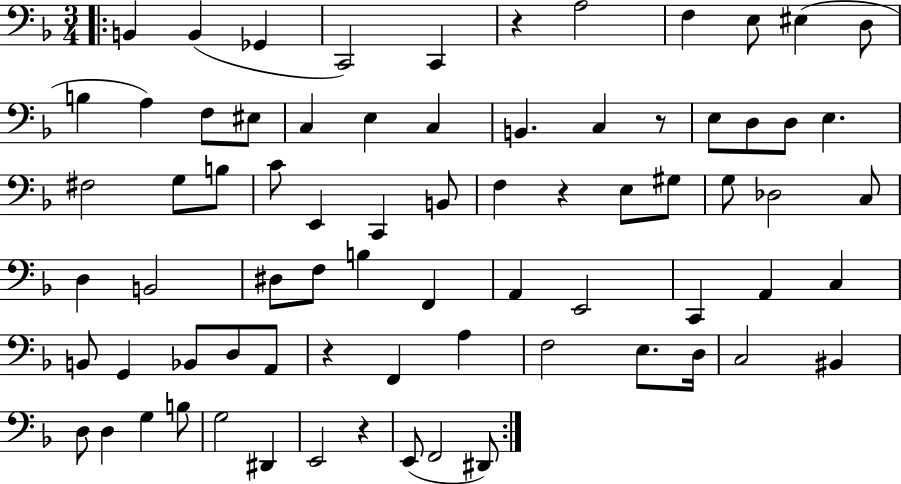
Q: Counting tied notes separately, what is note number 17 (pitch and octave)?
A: C3